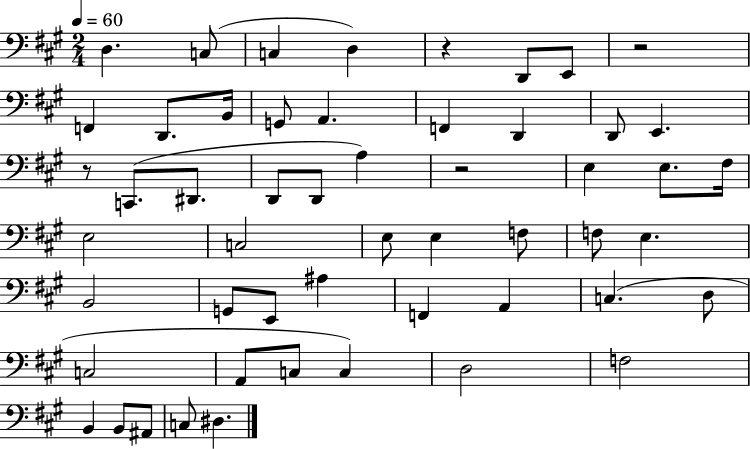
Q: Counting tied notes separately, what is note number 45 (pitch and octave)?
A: B2